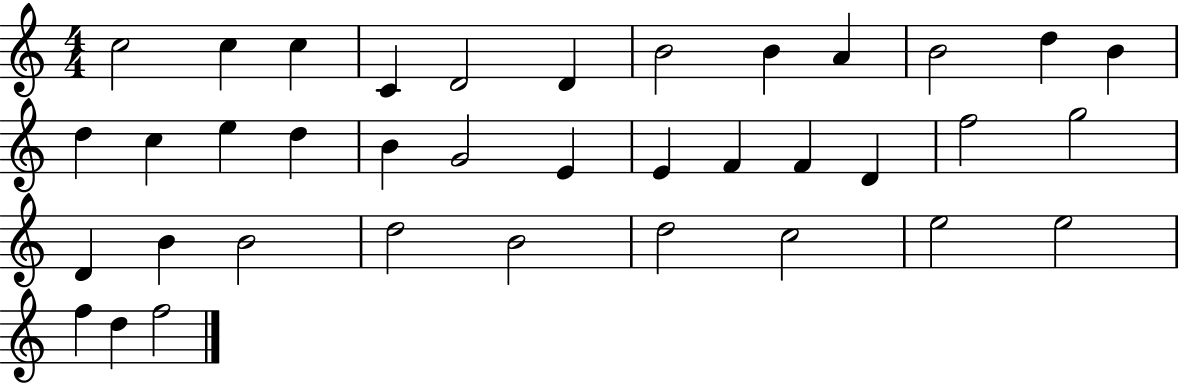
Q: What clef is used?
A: treble